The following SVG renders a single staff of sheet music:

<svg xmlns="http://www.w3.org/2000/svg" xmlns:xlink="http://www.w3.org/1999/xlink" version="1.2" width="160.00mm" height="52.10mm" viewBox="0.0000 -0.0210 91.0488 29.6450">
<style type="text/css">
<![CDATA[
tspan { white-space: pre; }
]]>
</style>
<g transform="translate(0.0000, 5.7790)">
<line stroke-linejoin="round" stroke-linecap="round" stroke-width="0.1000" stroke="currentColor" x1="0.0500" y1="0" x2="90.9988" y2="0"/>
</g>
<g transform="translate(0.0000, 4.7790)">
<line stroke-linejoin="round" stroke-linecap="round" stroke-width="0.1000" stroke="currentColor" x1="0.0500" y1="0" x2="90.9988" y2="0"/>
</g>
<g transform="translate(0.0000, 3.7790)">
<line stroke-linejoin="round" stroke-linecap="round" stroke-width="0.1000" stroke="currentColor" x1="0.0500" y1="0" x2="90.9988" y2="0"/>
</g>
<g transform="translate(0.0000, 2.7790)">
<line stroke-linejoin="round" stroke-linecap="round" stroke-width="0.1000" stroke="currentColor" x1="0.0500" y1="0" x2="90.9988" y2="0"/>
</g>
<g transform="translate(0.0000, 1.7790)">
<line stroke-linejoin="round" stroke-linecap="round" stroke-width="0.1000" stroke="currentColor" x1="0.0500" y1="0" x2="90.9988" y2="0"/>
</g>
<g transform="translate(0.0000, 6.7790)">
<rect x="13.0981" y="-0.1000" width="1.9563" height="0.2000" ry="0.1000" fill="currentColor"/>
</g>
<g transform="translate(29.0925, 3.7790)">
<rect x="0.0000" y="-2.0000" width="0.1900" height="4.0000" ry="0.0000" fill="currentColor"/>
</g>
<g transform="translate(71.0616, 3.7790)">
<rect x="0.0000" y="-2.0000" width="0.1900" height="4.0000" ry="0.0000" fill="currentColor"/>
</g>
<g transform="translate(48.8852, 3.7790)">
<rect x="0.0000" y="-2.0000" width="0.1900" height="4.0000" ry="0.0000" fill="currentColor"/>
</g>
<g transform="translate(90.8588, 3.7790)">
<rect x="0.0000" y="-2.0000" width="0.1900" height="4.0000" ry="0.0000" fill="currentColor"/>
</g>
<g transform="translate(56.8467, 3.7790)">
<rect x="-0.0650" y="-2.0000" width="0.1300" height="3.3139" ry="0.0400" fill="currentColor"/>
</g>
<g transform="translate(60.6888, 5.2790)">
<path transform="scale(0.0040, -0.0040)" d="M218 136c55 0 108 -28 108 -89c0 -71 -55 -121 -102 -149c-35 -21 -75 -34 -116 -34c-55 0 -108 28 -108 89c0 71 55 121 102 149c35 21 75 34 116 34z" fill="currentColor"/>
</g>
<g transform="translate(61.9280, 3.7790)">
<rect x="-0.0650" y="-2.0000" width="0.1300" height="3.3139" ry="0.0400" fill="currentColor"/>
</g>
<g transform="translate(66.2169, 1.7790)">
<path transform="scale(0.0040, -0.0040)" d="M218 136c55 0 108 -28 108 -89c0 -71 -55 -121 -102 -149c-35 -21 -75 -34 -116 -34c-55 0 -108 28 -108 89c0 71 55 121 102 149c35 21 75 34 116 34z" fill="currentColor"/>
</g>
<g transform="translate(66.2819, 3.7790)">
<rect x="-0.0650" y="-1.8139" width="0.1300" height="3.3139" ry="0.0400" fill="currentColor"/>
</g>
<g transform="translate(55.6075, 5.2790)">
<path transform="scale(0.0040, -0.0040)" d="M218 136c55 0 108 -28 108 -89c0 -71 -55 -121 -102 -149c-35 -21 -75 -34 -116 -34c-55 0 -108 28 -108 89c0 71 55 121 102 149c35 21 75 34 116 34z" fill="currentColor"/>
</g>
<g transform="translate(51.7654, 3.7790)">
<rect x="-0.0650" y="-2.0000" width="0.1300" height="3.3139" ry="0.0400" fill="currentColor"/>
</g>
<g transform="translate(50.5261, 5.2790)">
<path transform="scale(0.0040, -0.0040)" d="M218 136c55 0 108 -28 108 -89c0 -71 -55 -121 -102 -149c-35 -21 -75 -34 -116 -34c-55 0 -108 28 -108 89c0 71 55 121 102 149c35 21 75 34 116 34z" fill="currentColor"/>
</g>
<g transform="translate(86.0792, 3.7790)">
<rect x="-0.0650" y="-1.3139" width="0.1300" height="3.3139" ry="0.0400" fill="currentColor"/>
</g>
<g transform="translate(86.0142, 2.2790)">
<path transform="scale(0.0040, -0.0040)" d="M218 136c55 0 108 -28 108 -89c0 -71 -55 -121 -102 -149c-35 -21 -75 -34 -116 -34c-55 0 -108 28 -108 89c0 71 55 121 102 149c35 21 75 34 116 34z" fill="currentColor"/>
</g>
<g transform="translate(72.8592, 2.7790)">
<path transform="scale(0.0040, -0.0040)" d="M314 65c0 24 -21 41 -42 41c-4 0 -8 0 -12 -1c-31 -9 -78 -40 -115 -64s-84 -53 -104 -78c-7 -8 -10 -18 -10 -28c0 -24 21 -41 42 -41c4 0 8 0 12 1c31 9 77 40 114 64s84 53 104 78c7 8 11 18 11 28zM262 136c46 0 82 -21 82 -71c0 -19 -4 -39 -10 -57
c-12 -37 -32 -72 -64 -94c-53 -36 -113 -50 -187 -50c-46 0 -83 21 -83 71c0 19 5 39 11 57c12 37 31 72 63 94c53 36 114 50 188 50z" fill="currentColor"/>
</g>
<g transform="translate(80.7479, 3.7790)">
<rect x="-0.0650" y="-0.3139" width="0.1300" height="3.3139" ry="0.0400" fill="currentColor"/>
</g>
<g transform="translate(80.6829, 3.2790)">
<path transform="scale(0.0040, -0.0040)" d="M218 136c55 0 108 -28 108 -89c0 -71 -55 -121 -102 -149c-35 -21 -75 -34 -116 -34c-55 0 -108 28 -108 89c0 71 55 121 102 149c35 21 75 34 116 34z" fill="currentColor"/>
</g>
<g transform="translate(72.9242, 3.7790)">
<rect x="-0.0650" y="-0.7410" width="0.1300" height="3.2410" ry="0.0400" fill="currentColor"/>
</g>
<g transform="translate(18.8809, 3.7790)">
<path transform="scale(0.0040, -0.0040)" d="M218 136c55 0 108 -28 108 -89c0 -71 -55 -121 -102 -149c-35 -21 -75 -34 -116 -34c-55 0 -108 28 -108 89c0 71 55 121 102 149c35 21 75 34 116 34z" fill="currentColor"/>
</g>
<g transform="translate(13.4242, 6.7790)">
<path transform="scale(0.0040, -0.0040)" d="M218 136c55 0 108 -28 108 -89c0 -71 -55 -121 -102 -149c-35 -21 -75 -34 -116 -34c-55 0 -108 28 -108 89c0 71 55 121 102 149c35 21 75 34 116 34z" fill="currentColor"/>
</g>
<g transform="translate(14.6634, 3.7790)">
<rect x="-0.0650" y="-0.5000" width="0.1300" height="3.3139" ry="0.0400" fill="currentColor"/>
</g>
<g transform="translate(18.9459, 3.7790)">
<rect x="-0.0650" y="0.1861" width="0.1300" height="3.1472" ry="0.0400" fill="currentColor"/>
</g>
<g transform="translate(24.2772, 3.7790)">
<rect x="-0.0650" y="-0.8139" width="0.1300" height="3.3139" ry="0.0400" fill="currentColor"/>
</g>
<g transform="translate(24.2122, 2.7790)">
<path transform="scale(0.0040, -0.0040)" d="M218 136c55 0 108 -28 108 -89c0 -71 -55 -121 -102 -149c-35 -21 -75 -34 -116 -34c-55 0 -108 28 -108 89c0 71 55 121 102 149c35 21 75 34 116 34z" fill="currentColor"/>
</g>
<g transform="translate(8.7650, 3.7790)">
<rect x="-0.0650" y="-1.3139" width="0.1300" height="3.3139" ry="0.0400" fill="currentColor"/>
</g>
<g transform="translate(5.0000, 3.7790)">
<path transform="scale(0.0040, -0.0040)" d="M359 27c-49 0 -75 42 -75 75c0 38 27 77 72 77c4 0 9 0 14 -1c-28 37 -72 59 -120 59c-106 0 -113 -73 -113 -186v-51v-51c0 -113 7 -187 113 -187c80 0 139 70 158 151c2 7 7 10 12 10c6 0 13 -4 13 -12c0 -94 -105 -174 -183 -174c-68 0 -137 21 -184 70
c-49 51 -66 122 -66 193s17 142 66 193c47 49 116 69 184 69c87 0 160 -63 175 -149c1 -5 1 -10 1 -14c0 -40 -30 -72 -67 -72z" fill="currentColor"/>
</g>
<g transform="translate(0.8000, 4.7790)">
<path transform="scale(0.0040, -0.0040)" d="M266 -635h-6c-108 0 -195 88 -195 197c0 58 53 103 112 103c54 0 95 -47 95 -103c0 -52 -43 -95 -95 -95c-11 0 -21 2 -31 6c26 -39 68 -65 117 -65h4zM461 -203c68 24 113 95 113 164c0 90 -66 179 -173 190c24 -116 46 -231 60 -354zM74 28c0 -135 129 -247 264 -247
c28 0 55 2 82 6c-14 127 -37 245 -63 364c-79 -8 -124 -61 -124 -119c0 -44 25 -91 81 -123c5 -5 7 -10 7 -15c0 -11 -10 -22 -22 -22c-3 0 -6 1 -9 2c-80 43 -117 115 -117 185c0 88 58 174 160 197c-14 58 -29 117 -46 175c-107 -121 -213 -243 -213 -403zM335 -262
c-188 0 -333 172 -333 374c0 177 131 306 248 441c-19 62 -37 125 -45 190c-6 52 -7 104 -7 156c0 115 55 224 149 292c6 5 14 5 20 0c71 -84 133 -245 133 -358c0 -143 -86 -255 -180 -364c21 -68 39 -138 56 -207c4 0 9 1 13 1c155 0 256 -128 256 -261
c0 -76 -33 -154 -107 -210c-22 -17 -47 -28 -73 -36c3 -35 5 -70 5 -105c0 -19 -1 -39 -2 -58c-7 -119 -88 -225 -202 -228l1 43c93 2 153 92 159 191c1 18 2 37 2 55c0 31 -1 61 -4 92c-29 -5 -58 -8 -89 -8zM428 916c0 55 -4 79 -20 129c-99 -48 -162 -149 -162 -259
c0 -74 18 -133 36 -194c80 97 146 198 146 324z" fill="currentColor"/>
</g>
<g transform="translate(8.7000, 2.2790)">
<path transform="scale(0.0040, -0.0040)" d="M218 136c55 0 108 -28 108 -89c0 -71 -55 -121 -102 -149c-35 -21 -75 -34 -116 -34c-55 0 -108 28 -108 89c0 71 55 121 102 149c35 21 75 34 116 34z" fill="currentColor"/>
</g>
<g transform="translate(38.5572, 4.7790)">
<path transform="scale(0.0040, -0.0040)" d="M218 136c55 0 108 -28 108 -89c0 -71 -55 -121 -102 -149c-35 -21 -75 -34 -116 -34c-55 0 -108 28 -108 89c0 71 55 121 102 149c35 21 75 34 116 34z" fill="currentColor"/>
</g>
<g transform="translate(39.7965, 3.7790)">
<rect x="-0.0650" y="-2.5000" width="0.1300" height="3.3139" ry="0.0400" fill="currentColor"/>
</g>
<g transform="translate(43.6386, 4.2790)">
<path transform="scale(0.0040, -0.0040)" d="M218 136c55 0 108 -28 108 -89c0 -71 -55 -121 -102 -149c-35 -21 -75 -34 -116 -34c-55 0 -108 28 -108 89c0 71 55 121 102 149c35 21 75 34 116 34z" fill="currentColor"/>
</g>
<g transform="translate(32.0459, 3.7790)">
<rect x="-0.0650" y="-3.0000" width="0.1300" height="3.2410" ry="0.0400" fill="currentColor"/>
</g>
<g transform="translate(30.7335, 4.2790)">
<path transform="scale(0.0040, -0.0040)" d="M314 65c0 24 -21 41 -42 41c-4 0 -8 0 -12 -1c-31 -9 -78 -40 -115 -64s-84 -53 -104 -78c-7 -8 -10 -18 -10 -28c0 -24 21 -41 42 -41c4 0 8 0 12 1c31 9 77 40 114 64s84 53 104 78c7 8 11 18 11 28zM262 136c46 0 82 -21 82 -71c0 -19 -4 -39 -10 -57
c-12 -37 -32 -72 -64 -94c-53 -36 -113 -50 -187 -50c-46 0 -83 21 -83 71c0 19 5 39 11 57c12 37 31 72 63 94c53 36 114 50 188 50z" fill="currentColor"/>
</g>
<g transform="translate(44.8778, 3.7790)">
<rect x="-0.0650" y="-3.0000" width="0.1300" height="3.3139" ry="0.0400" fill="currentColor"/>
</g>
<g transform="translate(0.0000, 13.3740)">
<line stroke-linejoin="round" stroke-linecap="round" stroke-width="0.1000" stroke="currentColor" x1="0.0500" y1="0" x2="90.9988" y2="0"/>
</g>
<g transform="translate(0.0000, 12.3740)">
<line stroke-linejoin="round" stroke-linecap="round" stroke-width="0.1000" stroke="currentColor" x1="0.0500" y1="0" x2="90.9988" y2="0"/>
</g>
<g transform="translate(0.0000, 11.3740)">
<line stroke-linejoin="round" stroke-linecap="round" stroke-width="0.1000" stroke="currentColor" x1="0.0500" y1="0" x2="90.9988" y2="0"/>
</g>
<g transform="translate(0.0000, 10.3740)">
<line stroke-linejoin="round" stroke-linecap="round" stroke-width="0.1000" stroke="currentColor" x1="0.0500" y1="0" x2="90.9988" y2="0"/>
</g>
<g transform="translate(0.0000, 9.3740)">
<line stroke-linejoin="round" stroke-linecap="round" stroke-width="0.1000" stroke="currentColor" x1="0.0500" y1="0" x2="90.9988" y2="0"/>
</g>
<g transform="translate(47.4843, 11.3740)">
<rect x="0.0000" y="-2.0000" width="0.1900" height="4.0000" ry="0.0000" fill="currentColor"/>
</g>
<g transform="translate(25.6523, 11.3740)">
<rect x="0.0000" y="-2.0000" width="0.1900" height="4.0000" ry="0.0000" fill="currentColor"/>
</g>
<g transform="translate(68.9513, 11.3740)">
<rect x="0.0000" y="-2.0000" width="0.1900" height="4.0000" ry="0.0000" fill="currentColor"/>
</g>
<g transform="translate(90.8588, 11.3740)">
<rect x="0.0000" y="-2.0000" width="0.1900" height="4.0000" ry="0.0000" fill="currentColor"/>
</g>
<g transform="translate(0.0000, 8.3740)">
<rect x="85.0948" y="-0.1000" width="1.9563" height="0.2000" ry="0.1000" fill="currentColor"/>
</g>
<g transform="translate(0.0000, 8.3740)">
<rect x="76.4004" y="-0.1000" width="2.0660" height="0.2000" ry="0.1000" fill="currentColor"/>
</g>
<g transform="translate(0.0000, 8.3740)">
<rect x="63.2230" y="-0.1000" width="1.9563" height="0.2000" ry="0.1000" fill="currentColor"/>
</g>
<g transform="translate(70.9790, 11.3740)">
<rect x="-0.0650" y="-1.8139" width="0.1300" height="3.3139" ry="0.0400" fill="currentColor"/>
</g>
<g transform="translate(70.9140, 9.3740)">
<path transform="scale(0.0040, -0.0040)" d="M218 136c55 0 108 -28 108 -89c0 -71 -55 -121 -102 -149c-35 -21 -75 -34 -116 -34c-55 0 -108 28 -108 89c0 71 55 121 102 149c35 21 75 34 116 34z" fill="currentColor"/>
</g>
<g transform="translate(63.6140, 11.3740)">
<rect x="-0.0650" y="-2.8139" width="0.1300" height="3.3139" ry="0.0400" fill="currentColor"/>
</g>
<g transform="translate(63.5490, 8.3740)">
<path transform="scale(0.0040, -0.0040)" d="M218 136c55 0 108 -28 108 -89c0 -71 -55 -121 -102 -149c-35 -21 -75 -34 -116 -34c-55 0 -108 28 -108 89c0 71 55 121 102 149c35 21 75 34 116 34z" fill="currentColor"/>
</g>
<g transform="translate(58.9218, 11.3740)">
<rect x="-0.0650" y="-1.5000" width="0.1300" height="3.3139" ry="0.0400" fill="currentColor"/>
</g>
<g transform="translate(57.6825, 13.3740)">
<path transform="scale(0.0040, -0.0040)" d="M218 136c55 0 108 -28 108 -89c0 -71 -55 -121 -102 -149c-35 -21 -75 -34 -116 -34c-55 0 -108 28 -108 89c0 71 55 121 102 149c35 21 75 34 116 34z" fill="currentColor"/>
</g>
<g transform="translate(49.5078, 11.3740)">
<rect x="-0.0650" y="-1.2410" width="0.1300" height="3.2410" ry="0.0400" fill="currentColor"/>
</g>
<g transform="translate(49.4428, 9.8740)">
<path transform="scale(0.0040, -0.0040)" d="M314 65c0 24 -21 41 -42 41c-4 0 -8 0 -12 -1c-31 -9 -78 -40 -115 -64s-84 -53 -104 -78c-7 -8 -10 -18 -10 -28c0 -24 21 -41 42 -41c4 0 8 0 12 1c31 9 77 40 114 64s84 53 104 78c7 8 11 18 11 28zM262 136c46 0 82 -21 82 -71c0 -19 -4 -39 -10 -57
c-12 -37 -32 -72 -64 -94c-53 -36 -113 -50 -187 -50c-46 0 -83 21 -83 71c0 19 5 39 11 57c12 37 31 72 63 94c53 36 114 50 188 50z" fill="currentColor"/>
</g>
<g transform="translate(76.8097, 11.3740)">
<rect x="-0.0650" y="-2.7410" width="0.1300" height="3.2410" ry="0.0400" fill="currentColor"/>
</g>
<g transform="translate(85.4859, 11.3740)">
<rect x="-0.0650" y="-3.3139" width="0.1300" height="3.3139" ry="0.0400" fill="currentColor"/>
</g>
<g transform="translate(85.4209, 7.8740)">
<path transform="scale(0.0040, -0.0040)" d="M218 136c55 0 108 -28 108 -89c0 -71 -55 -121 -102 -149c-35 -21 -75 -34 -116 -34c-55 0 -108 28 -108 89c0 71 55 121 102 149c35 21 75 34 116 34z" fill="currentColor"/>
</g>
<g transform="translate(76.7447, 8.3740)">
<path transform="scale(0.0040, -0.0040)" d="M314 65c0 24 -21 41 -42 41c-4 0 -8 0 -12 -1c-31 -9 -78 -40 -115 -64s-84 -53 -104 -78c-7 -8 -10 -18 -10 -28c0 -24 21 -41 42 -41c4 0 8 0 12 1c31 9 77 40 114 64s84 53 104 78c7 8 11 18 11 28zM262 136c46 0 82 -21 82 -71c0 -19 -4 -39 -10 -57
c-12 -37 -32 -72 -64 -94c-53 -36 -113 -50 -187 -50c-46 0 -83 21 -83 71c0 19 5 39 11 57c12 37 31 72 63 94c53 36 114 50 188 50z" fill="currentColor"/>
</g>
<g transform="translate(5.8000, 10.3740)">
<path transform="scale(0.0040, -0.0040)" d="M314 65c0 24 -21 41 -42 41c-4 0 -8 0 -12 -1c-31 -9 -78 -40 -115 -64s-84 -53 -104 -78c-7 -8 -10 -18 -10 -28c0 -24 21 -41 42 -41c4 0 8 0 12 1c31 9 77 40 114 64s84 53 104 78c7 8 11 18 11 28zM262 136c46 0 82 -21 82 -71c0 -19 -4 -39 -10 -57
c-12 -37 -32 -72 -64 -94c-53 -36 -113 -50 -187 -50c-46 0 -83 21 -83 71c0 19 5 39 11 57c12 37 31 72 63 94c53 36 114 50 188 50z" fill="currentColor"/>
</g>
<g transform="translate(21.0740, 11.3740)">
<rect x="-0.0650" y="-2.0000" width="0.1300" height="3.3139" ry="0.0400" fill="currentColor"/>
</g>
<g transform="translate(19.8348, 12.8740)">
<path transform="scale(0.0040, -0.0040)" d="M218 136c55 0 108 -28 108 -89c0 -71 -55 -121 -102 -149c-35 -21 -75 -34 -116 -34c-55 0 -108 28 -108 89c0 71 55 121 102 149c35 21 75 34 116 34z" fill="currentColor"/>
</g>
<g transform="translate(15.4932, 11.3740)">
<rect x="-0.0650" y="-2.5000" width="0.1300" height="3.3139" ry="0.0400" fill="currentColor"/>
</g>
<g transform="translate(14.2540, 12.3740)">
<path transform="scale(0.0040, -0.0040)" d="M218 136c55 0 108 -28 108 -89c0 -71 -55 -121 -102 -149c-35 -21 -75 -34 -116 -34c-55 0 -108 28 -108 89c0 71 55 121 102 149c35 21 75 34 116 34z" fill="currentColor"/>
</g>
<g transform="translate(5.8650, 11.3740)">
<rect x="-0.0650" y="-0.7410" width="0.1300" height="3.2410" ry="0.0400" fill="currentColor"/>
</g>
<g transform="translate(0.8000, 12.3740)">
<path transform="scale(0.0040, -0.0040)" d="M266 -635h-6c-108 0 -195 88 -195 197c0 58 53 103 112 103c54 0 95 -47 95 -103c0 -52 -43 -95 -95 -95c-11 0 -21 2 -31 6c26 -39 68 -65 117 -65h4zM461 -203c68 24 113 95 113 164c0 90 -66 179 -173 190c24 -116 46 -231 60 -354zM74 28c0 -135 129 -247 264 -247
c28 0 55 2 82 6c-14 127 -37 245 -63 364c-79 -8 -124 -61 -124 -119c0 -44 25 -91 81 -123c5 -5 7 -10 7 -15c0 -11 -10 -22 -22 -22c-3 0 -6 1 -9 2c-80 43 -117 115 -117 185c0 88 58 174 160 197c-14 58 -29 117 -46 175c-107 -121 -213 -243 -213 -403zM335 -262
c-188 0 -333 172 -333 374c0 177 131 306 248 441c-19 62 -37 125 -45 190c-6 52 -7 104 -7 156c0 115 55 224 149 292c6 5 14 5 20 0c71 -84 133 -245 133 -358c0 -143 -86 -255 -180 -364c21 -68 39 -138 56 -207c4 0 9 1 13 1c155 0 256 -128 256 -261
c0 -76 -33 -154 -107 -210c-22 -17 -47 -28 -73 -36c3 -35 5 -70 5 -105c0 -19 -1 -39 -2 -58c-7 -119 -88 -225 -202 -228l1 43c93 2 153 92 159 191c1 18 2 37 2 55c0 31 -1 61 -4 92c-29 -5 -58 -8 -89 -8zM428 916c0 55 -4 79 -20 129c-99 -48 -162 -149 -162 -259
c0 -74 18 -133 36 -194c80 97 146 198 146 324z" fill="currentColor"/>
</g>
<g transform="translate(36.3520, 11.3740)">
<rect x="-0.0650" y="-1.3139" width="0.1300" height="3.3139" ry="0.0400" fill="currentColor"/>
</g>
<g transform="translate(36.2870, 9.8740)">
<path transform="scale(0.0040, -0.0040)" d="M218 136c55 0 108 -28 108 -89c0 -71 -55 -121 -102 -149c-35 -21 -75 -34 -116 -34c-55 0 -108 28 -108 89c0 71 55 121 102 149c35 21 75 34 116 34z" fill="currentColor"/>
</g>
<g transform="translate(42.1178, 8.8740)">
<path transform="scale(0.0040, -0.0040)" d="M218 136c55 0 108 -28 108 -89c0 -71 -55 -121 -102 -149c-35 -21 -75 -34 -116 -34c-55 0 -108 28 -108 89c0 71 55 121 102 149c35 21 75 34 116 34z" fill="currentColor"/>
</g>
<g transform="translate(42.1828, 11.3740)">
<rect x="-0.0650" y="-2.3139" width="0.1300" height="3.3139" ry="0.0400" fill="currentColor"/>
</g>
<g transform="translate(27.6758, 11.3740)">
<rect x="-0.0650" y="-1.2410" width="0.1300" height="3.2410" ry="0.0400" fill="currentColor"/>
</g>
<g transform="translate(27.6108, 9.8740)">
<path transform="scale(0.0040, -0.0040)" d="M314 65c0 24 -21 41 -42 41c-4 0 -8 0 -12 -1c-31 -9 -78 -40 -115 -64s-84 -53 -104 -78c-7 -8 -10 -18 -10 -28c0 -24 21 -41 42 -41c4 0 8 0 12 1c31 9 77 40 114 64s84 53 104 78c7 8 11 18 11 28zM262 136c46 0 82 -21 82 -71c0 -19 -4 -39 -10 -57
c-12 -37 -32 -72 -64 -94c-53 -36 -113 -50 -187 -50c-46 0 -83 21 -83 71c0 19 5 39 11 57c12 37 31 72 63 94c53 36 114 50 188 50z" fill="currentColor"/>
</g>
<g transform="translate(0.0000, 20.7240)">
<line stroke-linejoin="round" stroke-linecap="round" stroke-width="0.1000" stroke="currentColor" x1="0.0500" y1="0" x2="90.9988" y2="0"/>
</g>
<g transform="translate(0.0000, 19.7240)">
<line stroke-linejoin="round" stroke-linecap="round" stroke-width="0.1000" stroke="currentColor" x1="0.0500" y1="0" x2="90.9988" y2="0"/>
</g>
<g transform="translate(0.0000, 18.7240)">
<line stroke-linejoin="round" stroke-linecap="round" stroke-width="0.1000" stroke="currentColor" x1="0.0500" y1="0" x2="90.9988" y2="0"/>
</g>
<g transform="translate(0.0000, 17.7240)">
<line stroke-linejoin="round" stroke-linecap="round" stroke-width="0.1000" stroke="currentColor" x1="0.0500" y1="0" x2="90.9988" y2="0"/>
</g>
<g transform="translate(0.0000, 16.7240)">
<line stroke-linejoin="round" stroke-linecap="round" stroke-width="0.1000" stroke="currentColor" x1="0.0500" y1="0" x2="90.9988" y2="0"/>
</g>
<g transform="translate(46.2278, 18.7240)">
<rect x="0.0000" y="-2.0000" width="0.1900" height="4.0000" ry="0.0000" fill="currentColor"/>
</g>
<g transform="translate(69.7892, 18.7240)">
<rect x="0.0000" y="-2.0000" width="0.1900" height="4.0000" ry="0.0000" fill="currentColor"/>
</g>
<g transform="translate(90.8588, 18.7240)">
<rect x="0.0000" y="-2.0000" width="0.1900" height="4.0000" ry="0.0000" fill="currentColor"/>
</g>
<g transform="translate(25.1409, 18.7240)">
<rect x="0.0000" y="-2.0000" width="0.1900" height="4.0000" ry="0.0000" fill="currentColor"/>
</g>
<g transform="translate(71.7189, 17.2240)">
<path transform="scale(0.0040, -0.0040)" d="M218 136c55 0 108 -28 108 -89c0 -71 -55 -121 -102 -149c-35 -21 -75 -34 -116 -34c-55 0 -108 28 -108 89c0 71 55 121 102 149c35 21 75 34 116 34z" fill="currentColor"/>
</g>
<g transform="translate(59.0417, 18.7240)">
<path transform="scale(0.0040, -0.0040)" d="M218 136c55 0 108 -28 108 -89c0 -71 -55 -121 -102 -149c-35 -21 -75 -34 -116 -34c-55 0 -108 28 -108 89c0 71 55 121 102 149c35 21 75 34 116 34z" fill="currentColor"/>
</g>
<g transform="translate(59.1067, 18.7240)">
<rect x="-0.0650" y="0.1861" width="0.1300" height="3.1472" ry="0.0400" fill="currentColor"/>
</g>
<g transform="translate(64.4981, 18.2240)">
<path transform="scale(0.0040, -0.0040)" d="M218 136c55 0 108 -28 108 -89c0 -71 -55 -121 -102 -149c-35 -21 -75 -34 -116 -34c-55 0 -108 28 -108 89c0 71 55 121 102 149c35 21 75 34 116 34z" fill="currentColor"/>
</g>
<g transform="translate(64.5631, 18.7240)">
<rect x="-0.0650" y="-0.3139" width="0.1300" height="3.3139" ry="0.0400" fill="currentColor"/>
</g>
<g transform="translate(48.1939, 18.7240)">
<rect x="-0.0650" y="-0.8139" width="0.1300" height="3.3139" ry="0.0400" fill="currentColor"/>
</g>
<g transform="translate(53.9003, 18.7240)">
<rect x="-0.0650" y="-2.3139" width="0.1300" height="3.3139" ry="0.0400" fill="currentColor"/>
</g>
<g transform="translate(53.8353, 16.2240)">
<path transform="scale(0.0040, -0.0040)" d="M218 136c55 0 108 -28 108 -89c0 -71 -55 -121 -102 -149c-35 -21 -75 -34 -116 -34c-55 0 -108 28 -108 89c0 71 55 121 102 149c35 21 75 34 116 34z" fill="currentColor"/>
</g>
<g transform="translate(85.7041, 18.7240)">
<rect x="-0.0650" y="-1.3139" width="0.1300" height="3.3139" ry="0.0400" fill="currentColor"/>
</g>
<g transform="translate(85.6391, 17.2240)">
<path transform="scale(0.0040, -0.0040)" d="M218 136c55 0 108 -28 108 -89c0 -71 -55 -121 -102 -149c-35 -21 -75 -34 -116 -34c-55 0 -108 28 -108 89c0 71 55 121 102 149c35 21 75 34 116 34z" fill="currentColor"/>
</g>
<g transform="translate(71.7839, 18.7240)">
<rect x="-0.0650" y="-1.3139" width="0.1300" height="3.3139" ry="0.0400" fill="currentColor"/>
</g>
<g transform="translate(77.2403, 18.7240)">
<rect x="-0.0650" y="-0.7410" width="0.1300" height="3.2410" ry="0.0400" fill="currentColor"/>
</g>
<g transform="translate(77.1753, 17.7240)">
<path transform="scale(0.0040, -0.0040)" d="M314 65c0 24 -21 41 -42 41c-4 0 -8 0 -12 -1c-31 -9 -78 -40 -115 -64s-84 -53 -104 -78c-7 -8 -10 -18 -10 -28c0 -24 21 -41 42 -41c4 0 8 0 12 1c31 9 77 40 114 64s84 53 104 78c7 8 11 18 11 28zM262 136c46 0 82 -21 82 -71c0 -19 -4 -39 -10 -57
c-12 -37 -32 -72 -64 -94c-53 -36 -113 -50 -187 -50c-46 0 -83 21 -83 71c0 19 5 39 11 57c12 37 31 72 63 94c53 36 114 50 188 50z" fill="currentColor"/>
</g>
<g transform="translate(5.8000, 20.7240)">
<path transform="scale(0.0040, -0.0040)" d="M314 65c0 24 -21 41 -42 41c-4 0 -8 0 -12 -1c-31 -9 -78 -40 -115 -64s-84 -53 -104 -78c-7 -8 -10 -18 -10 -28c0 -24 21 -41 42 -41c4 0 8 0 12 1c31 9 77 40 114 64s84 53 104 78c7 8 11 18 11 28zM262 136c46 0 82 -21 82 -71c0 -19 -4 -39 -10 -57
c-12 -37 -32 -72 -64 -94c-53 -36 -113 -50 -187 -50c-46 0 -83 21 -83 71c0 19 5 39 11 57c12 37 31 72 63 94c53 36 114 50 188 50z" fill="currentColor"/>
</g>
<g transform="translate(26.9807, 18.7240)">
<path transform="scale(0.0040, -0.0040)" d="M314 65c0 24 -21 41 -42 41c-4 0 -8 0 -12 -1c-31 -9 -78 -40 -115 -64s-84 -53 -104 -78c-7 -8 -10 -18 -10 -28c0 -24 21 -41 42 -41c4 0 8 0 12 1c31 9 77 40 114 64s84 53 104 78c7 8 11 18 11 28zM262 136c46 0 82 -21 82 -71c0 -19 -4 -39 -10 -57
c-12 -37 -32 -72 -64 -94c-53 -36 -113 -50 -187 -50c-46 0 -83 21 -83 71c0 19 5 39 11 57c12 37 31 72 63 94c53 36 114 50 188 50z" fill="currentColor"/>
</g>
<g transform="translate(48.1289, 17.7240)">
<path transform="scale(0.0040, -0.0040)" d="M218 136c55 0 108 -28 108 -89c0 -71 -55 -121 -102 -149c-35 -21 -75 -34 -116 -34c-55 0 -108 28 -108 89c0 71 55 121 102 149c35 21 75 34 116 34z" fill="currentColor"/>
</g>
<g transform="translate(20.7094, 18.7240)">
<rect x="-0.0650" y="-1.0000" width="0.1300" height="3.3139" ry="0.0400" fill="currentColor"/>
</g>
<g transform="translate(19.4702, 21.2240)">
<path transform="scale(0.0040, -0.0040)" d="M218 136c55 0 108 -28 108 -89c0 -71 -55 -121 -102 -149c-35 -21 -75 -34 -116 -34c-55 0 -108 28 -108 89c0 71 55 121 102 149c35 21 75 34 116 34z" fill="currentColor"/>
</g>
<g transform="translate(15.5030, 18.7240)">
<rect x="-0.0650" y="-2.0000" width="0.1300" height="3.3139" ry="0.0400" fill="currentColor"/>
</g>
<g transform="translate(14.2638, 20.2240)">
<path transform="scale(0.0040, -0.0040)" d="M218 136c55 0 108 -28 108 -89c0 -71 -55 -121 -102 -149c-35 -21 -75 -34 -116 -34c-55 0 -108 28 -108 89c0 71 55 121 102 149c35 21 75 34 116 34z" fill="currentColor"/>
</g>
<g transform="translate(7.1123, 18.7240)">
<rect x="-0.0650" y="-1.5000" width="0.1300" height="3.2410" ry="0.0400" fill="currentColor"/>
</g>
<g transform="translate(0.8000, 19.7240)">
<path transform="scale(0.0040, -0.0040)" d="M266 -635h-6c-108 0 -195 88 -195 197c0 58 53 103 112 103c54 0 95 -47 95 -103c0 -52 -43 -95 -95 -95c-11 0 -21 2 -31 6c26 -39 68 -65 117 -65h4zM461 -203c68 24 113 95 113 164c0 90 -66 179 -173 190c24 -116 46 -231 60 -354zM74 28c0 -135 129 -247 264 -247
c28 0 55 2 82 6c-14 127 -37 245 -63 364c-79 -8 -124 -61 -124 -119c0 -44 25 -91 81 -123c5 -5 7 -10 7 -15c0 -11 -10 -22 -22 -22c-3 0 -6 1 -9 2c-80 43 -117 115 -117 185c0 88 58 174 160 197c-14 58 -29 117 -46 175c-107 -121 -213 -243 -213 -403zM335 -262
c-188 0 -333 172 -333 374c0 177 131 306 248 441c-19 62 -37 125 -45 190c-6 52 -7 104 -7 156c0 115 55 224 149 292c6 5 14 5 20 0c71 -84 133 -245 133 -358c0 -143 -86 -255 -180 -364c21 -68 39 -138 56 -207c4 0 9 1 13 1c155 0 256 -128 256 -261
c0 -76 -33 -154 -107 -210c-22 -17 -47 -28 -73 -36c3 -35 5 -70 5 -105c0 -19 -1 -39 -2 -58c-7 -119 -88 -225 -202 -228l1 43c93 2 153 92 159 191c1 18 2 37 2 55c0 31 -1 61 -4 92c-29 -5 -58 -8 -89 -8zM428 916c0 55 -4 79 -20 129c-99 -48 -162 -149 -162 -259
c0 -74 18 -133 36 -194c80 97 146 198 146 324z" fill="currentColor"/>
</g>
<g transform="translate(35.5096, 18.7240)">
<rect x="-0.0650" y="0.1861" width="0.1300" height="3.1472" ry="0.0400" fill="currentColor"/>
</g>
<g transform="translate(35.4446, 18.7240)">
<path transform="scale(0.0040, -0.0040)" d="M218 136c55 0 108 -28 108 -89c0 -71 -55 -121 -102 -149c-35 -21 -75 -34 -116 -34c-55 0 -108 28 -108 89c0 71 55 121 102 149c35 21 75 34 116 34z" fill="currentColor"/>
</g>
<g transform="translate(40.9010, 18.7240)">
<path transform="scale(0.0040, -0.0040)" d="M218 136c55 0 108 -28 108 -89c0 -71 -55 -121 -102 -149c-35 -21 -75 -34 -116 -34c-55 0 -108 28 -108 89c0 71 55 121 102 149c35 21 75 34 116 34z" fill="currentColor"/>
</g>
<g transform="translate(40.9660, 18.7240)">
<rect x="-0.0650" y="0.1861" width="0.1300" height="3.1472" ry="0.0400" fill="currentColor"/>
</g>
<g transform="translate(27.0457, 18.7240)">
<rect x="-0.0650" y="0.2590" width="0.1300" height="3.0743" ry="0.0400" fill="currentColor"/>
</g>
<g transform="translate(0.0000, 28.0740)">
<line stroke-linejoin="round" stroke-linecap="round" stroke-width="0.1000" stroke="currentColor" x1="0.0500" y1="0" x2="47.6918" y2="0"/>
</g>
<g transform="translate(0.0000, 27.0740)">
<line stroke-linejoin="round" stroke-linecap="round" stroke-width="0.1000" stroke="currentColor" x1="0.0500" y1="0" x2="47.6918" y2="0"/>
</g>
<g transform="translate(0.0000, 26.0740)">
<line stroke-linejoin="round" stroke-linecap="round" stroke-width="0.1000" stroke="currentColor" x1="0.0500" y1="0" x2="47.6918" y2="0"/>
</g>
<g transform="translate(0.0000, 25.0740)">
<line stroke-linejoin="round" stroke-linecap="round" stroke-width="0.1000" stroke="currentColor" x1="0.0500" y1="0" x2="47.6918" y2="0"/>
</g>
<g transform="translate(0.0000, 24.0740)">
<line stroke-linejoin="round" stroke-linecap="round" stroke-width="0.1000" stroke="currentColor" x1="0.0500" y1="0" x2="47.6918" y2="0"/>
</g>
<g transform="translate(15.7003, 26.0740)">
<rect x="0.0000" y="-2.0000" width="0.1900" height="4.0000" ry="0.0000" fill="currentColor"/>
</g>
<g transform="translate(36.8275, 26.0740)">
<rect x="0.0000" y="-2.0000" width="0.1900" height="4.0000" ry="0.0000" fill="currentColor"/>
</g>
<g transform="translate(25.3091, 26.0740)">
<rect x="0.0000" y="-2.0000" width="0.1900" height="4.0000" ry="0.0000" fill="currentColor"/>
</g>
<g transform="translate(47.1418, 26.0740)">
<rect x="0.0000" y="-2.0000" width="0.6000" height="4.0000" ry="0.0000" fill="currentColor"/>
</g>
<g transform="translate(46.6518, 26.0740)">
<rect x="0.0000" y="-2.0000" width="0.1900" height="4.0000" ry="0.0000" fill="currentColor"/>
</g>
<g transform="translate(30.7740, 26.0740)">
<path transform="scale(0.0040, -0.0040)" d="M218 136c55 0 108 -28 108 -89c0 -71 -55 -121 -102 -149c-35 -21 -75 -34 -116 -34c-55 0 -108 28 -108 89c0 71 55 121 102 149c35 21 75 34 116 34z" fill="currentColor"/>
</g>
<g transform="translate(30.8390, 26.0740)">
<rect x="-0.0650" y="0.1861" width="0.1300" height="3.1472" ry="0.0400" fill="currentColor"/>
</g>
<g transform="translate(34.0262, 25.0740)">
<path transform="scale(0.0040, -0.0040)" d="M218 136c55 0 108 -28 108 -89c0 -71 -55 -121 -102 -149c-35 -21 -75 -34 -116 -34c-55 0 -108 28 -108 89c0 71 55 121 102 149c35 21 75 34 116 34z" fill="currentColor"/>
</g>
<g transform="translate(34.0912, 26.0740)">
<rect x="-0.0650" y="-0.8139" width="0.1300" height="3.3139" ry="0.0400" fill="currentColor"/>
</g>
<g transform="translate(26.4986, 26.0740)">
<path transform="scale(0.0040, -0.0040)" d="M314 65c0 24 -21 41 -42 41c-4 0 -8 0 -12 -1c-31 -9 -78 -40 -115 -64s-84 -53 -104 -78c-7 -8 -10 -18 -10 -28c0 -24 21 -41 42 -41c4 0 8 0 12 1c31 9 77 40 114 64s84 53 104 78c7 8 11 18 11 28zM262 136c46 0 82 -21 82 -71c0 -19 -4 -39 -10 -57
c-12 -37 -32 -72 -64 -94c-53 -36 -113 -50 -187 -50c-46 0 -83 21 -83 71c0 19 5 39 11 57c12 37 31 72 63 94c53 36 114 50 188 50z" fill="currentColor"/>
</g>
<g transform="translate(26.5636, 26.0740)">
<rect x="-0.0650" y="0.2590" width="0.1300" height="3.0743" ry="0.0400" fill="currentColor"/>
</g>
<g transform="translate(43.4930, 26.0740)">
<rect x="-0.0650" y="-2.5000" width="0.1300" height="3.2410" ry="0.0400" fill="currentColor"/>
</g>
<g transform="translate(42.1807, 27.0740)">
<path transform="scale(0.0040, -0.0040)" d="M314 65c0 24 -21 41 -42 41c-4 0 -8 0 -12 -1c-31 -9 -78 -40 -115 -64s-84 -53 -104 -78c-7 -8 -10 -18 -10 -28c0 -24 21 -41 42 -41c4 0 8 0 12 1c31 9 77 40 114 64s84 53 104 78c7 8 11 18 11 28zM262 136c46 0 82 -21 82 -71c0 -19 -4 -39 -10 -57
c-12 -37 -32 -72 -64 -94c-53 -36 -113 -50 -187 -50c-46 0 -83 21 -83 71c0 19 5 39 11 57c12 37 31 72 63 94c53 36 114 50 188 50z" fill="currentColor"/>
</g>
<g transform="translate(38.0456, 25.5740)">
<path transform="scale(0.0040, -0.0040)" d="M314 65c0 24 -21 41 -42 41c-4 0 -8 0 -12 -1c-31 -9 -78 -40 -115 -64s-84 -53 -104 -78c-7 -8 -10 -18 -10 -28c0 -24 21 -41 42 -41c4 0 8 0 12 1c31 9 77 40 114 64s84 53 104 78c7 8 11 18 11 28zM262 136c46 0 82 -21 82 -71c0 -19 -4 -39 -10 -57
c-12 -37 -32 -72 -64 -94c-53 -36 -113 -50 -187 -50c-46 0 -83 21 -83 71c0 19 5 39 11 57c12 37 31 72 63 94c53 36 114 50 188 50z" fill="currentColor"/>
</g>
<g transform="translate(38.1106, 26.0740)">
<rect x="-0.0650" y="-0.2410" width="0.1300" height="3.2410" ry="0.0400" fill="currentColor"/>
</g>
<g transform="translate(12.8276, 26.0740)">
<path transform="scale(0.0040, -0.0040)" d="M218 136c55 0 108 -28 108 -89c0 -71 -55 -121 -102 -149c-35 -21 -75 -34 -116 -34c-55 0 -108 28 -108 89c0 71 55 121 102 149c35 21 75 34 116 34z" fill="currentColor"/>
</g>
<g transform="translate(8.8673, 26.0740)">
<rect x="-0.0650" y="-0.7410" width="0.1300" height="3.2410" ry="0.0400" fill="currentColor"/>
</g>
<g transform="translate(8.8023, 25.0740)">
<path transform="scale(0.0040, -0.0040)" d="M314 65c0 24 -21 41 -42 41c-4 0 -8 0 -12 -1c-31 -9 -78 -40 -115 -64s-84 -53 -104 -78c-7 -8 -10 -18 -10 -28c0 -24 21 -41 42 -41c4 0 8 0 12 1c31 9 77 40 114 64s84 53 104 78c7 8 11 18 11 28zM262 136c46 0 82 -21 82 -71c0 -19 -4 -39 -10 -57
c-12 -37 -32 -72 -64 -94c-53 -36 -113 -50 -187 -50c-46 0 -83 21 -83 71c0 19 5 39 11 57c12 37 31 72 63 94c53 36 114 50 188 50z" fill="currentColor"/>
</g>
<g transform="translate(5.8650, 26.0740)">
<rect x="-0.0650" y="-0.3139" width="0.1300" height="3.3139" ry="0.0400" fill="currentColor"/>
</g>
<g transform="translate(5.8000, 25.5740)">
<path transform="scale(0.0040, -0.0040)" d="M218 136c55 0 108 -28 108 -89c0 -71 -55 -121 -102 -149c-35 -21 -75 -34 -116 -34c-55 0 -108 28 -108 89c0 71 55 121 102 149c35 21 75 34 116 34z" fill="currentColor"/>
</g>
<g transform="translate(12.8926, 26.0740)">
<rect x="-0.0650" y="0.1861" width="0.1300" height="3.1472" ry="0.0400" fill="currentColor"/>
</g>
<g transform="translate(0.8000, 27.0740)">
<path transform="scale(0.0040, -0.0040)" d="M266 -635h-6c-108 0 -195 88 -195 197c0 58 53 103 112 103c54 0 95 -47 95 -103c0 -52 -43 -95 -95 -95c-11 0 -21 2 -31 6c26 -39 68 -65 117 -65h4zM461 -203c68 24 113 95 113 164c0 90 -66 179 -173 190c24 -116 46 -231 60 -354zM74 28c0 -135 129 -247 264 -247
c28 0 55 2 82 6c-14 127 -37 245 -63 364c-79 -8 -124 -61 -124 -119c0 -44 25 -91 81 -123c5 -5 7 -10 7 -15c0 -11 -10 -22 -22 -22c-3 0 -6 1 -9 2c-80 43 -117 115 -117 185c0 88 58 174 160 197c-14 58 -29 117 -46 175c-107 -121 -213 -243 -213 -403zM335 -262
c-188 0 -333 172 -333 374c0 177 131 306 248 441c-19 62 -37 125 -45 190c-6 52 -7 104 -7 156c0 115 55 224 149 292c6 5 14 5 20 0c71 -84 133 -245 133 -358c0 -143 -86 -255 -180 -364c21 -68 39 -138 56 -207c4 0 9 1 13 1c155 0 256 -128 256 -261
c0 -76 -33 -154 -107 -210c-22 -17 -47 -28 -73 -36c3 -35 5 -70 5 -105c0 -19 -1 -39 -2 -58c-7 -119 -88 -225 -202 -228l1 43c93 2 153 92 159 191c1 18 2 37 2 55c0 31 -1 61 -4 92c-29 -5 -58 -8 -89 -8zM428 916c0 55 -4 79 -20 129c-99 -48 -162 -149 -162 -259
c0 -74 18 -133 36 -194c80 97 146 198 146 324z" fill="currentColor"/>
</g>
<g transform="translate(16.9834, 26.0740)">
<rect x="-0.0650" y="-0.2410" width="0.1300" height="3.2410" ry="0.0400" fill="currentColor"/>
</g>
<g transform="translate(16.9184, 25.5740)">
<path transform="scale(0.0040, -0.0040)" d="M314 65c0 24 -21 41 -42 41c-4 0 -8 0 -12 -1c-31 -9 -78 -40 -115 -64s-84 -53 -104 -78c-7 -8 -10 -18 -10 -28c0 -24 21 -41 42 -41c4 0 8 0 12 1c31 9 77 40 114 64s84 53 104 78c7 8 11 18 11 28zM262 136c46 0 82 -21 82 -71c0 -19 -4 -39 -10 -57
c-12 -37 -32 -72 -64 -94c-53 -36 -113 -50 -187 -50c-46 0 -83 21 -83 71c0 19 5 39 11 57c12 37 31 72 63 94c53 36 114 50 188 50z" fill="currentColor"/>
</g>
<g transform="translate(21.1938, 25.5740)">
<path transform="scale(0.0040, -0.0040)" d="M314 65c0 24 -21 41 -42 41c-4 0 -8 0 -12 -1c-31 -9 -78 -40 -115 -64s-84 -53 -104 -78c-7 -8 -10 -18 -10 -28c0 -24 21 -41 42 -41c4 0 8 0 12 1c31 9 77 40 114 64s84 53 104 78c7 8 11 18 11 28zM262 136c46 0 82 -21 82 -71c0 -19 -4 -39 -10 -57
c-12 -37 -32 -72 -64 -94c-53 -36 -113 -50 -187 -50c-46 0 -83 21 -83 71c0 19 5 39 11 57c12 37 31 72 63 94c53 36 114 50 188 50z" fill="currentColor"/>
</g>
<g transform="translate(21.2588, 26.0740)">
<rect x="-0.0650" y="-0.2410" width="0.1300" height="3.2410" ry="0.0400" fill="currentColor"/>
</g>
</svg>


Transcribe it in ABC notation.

X:1
T:
M:C
L:1/8
K:C
e2 C2 B2 d2 | A4 G2 A2 | F2 F2 F2 f2 | d4 c2 e2 |
d4 G2 F2 | e4 e2 g2 | e4 E2 a2 | f2 a4 b2 |
E4 F2 D2 | B4 B2 B2 | d2 g2 B2 c2 | e2 d4 e2 |
c2 d4 B2 | c4 c4 | B4 B2 d2 | c4 G4 |]